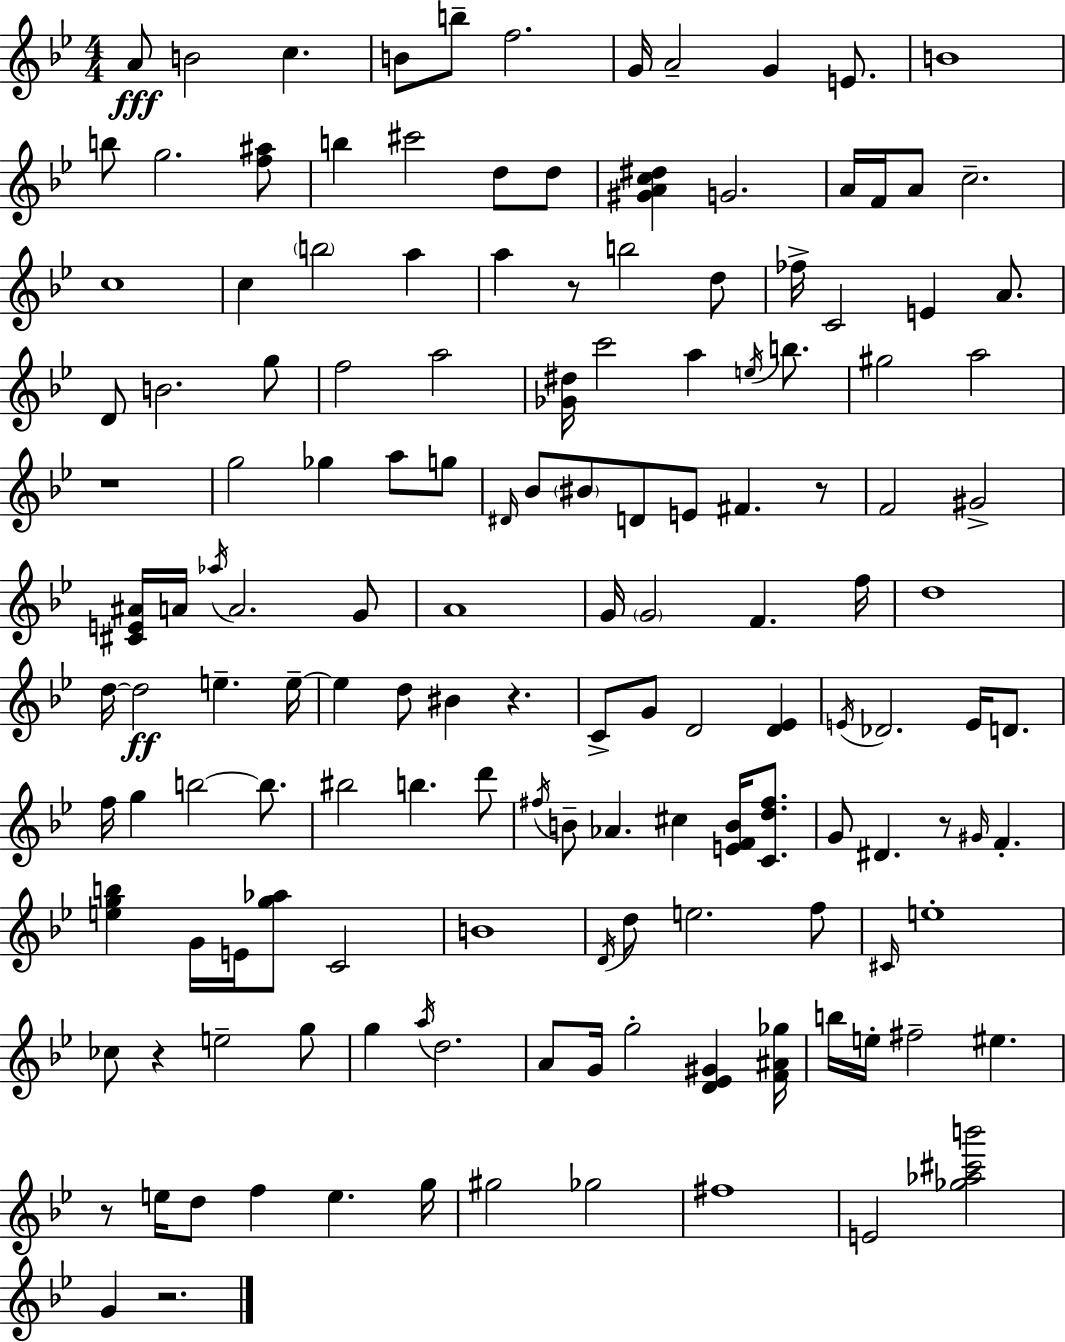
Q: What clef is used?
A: treble